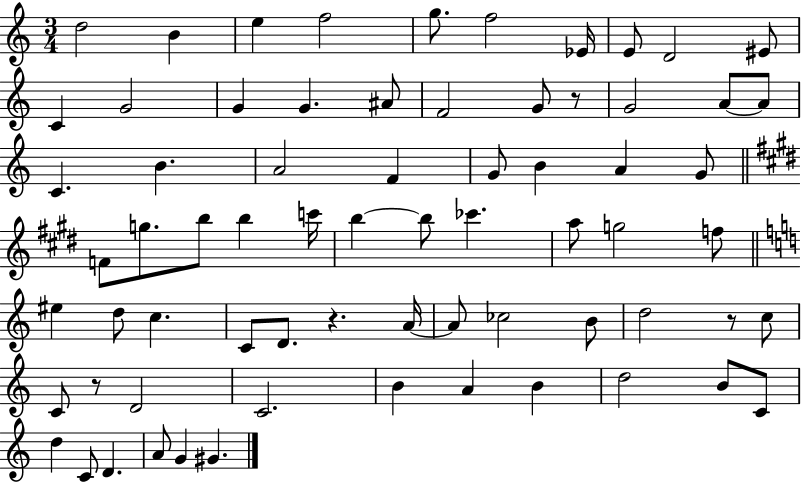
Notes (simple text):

D5/h B4/q E5/q F5/h G5/e. F5/h Eb4/s E4/e D4/h E#4/e C4/q G4/h G4/q G4/q. A#4/e F4/h G4/e R/e G4/h A4/e A4/e C4/q. B4/q. A4/h F4/q G4/e B4/q A4/q G4/e F4/e G5/e. B5/e B5/q C6/s B5/q B5/e Cb6/q. A5/e G5/h F5/e E#5/q D5/e C5/q. C4/e D4/e. R/q. A4/s A4/e Cb5/h B4/e D5/h R/e C5/e C4/e R/e D4/h C4/h. B4/q A4/q B4/q D5/h B4/e C4/e D5/q C4/e D4/q. A4/e G4/q G#4/q.